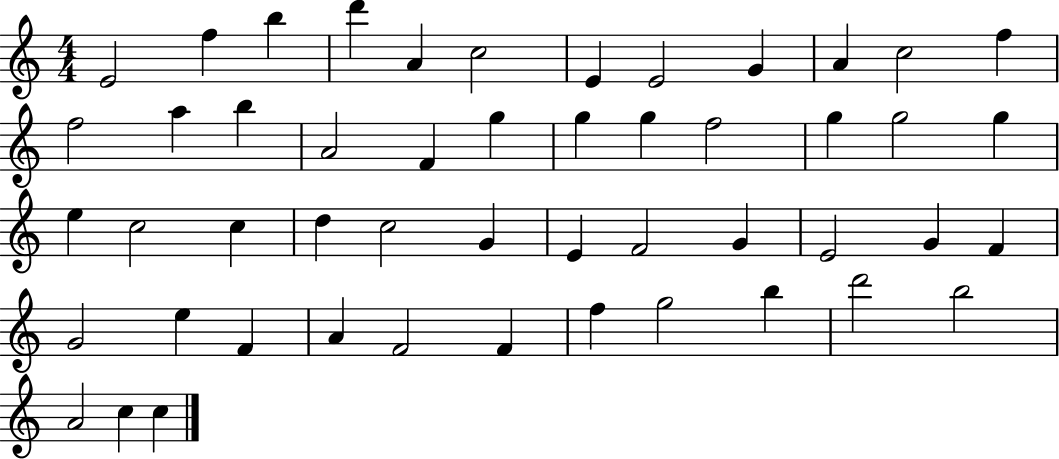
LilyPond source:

{
  \clef treble
  \numericTimeSignature
  \time 4/4
  \key c \major
  e'2 f''4 b''4 | d'''4 a'4 c''2 | e'4 e'2 g'4 | a'4 c''2 f''4 | \break f''2 a''4 b''4 | a'2 f'4 g''4 | g''4 g''4 f''2 | g''4 g''2 g''4 | \break e''4 c''2 c''4 | d''4 c''2 g'4 | e'4 f'2 g'4 | e'2 g'4 f'4 | \break g'2 e''4 f'4 | a'4 f'2 f'4 | f''4 g''2 b''4 | d'''2 b''2 | \break a'2 c''4 c''4 | \bar "|."
}